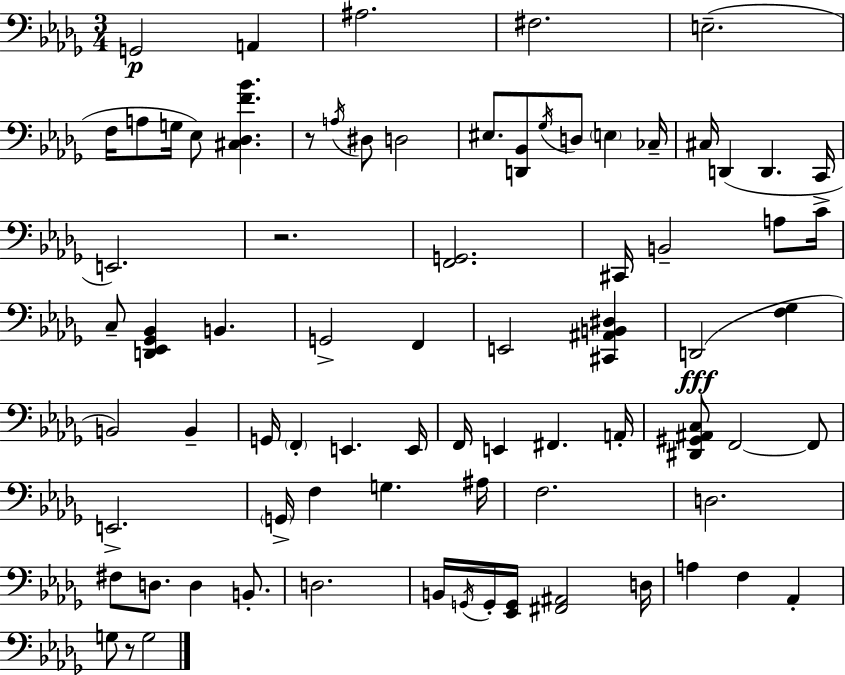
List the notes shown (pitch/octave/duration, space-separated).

G2/h A2/q A#3/h. F#3/h. E3/h. F3/s A3/e G3/s Eb3/e [C#3,Db3,F4,Bb4]/q. R/e {A3/s} D#3/e D3/h E#3/e. [D2,Bb2]/e {Gb3/s} D3/e E3/q Cb3/s C#3/s D2/q D2/q. C2/s E2/h. R/h. [F2,G2]/h. C#2/s B2/h A3/e C4/s C3/e [D2,Eb2,Gb2,Bb2]/q B2/q. G2/h F2/q E2/h [C#2,A#2,B2,D#3]/q D2/h [F3,Gb3]/q B2/h B2/q G2/s F2/q E2/q. E2/s F2/s E2/q F#2/q. A2/s [D#2,G#2,A#2,C3]/e F2/h F2/e E2/h. G2/s F3/q G3/q. A#3/s F3/h. D3/h. F#3/e D3/e. D3/q B2/e. D3/h. B2/s {G2/s} G2/s [Eb2,G2]/s [F#2,A#2]/h D3/s A3/q F3/q Ab2/q G3/e R/e G3/h